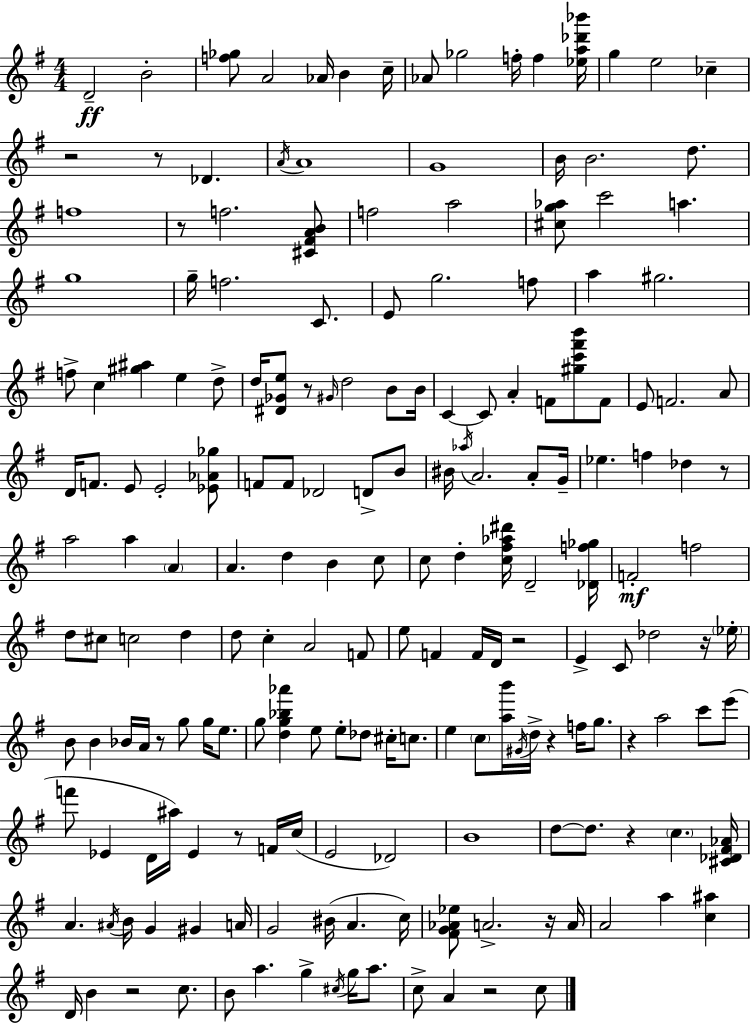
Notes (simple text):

D4/h B4/h [F5,Gb5]/e A4/h Ab4/s B4/q C5/s Ab4/e Gb5/h F5/s F5/q [Eb5,A5,Db6,Bb6]/s G5/q E5/h Cb5/q R/h R/e Db4/q. {A4/s} A4/w G4/w B4/s B4/h. D5/e. F5/w R/e F5/h. [C#4,F#4,A4,B4]/e F5/h A5/h [C#5,G5,Ab5]/e C6/h A5/q. G5/w G5/s F5/h. C4/e. E4/e G5/h. F5/e A5/q G#5/h. F5/e C5/q [G#5,A#5]/q E5/q D5/e D5/s [D#4,Gb4,E5]/e R/e {G#4/s} D5/h B4/e B4/s C4/q C4/e A4/q F4/e [G#5,C6,F#6,B6]/e F4/e E4/e F4/h. A4/e D4/s F4/e. E4/e E4/h [Eb4,Ab4,Gb5]/e F4/e F4/e Db4/h D4/e B4/e B#4/s {Ab5/s} A4/h. A4/e G4/s Eb5/q. F5/q Db5/q R/e A5/h A5/q A4/q A4/q. D5/q B4/q C5/e C5/e D5/q [C5,F#5,Ab5,D#6]/s D4/h [Db4,F5,Gb5]/s F4/h F5/h D5/e C#5/e C5/h D5/q D5/e C5/q A4/h F4/e E5/e F4/q F4/s D4/s R/h E4/q C4/e Db5/h R/s Eb5/s B4/e B4/q Bb4/s A4/s R/e G5/e G5/s E5/e. G5/e [D5,G5,Bb5,Ab6]/q E5/e E5/e Db5/e C#5/s C5/e. E5/q C5/e [A5,B6]/s {G#4/s} D5/s R/q F5/s G5/e. R/q A5/h C6/e E6/e F6/e Eb4/q D4/s A#5/s Eb4/q R/e F4/s C5/s E4/h Db4/h B4/w D5/e D5/e. R/q C5/q. [C#4,Db4,F#4,Ab4]/s A4/q. {A#4/s} B4/s G4/q G#4/q A4/s G4/h B#4/s A4/q. C5/s [F#4,G4,Ab4,Eb5]/e A4/h. R/s A4/s A4/h A5/q [C5,A#5]/q D4/s B4/q R/h C5/e. B4/e A5/q. G5/q {C#5/s} G5/s A5/e. C5/e A4/q R/h C5/e